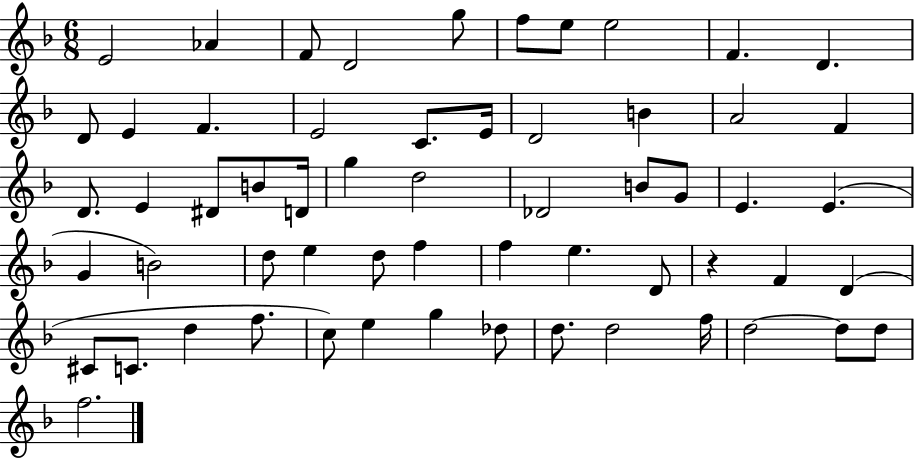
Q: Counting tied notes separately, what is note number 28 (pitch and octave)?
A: Db4